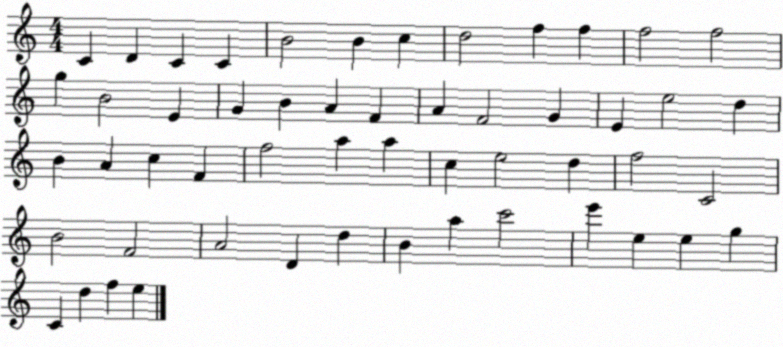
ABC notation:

X:1
T:
M:4/4
L:1/8
K:C
C2 D2 C2 C2 | B4 B2 c2 | d4 f2 f2 | f4 f4 |
g2 B4 E2 | G2 B2 A2 F2 | A2 F4 G2 | E2 e4 d2 |
B2 A2 c2 F2 | f4 a2 a2 | c2 e4 d2 | f4 C4 |
B4 F4 | A4 D2 d2 | B2 a2 c'4 | e'2 e2 e2 g2 |
C2 d2 f2 e2 |]